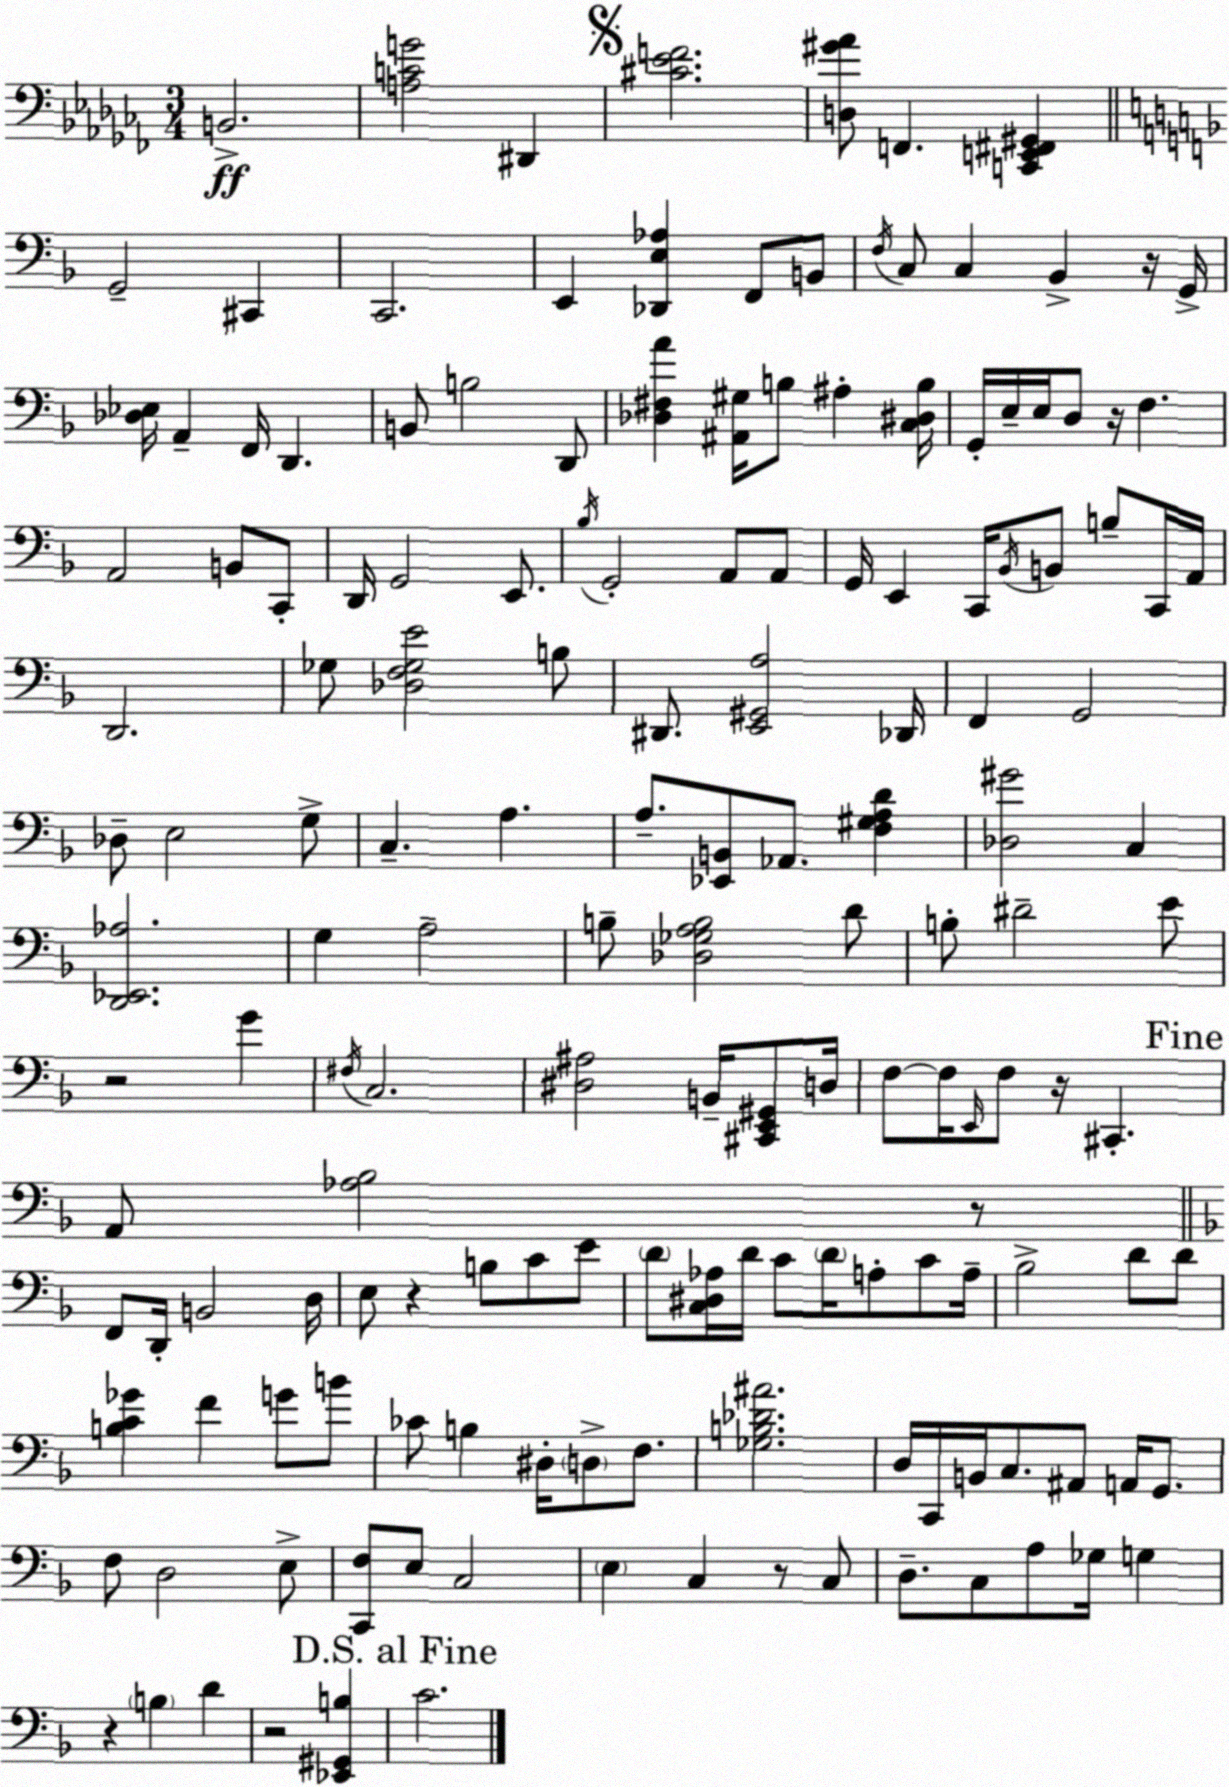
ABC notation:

X:1
T:
M:3/4
L:1/8
K:Abm clef=bass
!ff!!accent!=B,,6 | [=A,=C=G]4 ^D,,2 !segno!| [^CE=F]6 | [=D,^GA] =F,,3 [=C,,=E,,^F,,^G,,]2 ||
K:Dm clef=bass
!tenuto!G,,4 ^C,,2 | C,,6 | E,,2 [_D,,E,_A,]2 F,, =B,, | {/F,/2} C, C,2 !accent!B,,2 z/2 !accent!G,,/2 |
[_D,_E,]/2 !tenuto!A,,2 F,,/2 =D,,3 | =B,, =B,4 D,, | [_D,^F,A]2 [^A,,^G,]/2 =B, .^A,2 [C,^D,=B,]/2 | .G,,/2 !tenuto!E,/2 E,/2 D, z/2 F,3 |
A,,4 =B,, .C,, | D,,/2 G,,4 E,,3/2 | {/B,/2} .G,,4 A,, A,, | G,,/2 E,,2 C,,/2 {/B,,/2} =B,, !tenuto!=B, C,,/2 A,,/2 |
D,,6 | _G, [_D,F,_G,E]4 =B, | ^D,,3/2 [E,,^G,,A,]4 _D,,/2 | F,,2 G,,4 |
!tenuto!_D, E,4 !accent!G, | !tenuto!C,3 A,3 | !tenuto!A,3/2 [_E,,=B,,] _A,,3/2 [F,^G,=A,D]2 | [_D,^G]4 C,2 |
[D,,_E,,_A,]6 | G,2 !tenuto!A,4 | !tenuto!=B, [_D,_G,A,=B,]4 =D | .=B, !tenuto!^D4 E |
z4 G2 | {/^F,/2} C,6 | [^D,^A,]4 !tenuto!=B,,/2 [^C,,E,,^G,,] =D,/2 | F,- F,/2 {E,,/2} F, z/2 .^C,,3 "^Fine"|
A,, [_A,B,]4 z ||
K:F clef=bass
F,, .D,,/2 =B,,4 D,/2 | E, z2 =B, C E | D [C,^D,_A,]/2 =D/2 C =D/2 .=A, C !tenuto!=A,/2 | !accent!B,4 D D |
[=B,C_G]2 F2 =G =B | _C =B,2 .^D,/2 !accent!=D, F,3/2 | [_G,=B,_D^A]6 | D,/2 C,,/2 =B,,/2 C,3/2 ^A,, =A,,/2 G,,3/2 |
F, D,4 !accent!E, | [C,,F,] E, C,4 | E,2 C,2 z C, | !tenuto!D,3/2 C, A, _G,/2 =G,2 |
z2 =B,2 D2 | z4 [_E,,^G,,=B,]2 | C6 "^D.S. al Fine"|]